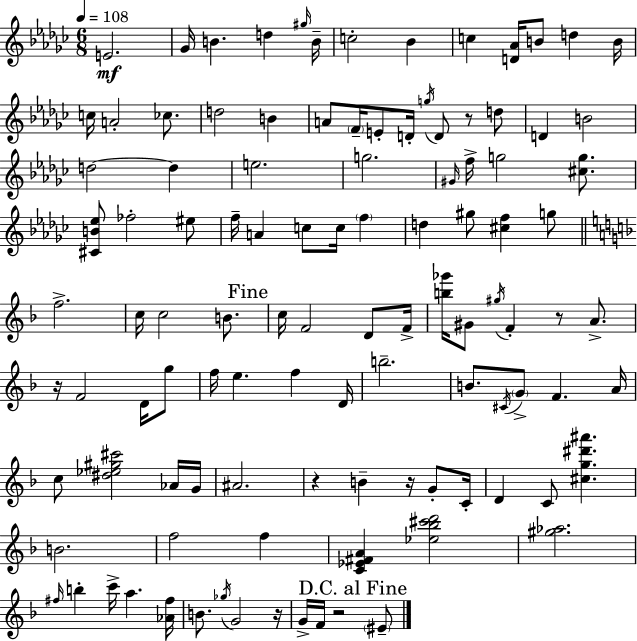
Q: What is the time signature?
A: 6/8